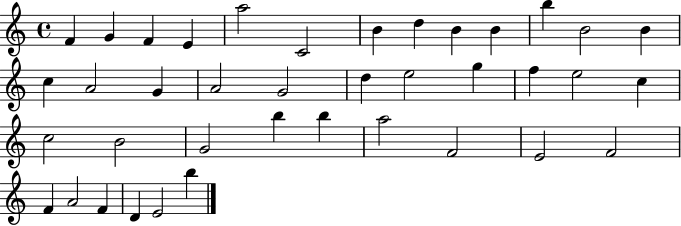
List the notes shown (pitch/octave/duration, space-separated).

F4/q G4/q F4/q E4/q A5/h C4/h B4/q D5/q B4/q B4/q B5/q B4/h B4/q C5/q A4/h G4/q A4/h G4/h D5/q E5/h G5/q F5/q E5/h C5/q C5/h B4/h G4/h B5/q B5/q A5/h F4/h E4/h F4/h F4/q A4/h F4/q D4/q E4/h B5/q